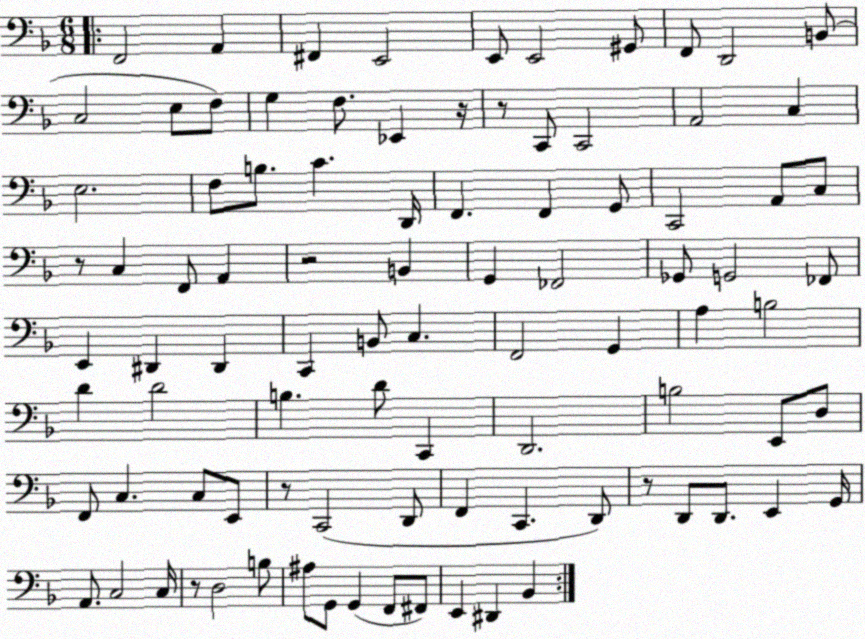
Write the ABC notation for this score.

X:1
T:
M:6/8
L:1/8
K:F clef=bass
|: F,,4 A,,2 | ^F,,2 E,,4 | E,, E,,4 ^G,, | F,, D,,4 (=B,, |
C,4 E, F,) | G,2 F,3/2 _E,,2 z/2 | z C,, C,,4 | A,,4 C,2 |
E,6 | F, =B,3/2 C3 D,,/2 | F,,3 F,,2 G,, | C,,4 A,, C, |
z C,2 F,, A,,2 | z4 =B,,2 | G,,2 _F,,4 | _G,, =G,,4 _F,, |
E,,2 ^D,,2 ^D,,2 | C,,2 =B,, C,3 | F,,4 G,,2 | A,2 =B,4 |
D2 D4 | =B,3 D C,,2 | D,,6 | =B,4 E,, D, |
F,, C,3 C, E,, | z (C,,4 D,, | F,,2 C,,3 D,,) | z D,, D,,3/2 E,,2 G,,/2 |
A,,3/2 C,4 C,/2 | z D,4 =B, | ^A, G,, (G,,2 F,, ^F,,) | E,,2 ^D,,2 B,,2 :|